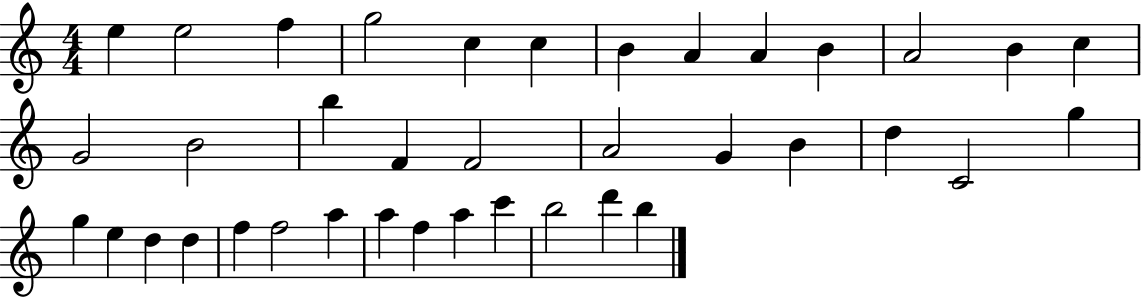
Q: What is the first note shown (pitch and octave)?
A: E5